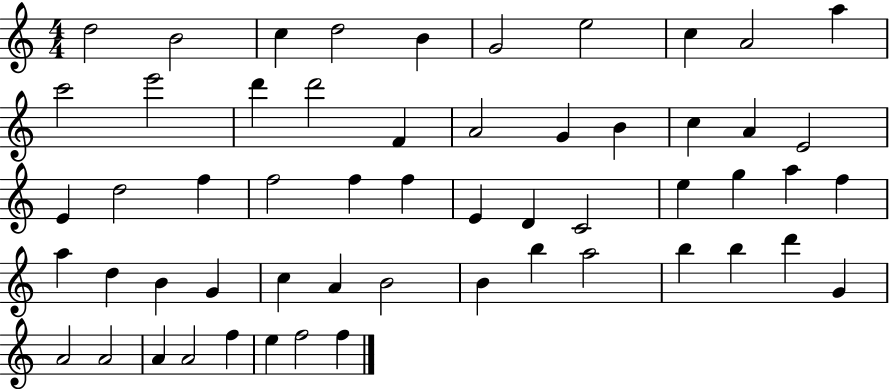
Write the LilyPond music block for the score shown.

{
  \clef treble
  \numericTimeSignature
  \time 4/4
  \key c \major
  d''2 b'2 | c''4 d''2 b'4 | g'2 e''2 | c''4 a'2 a''4 | \break c'''2 e'''2 | d'''4 d'''2 f'4 | a'2 g'4 b'4 | c''4 a'4 e'2 | \break e'4 d''2 f''4 | f''2 f''4 f''4 | e'4 d'4 c'2 | e''4 g''4 a''4 f''4 | \break a''4 d''4 b'4 g'4 | c''4 a'4 b'2 | b'4 b''4 a''2 | b''4 b''4 d'''4 g'4 | \break a'2 a'2 | a'4 a'2 f''4 | e''4 f''2 f''4 | \bar "|."
}